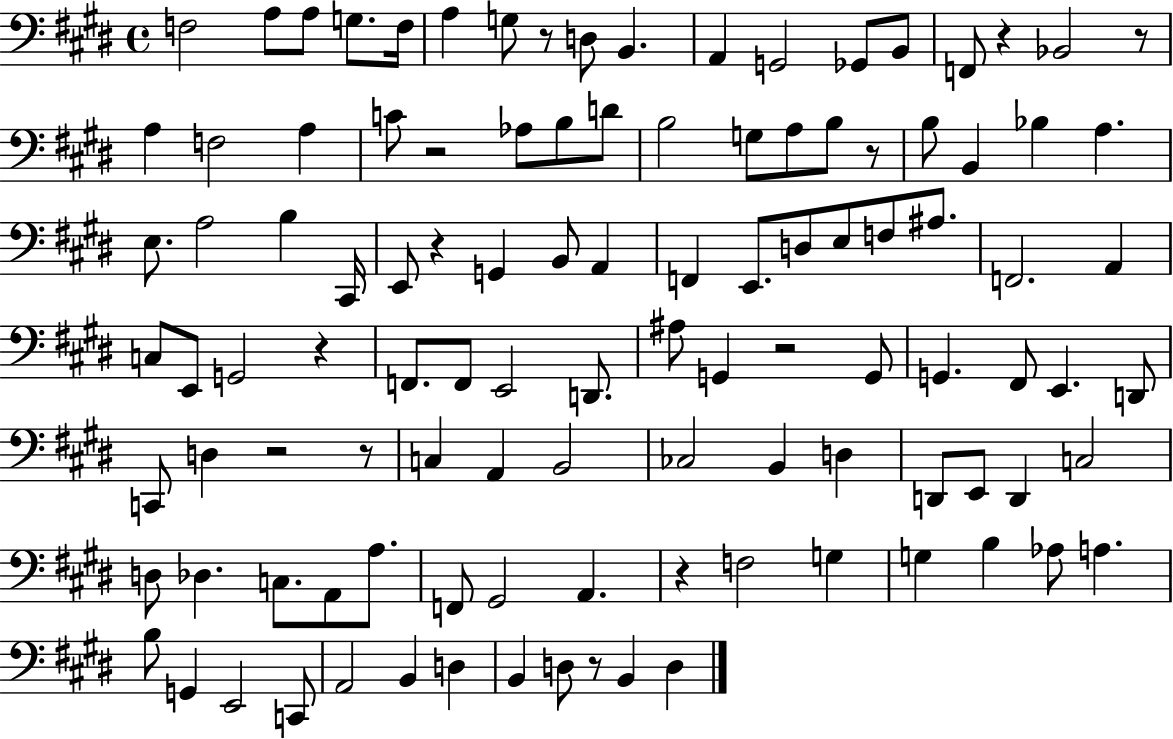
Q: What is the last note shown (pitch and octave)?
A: D3